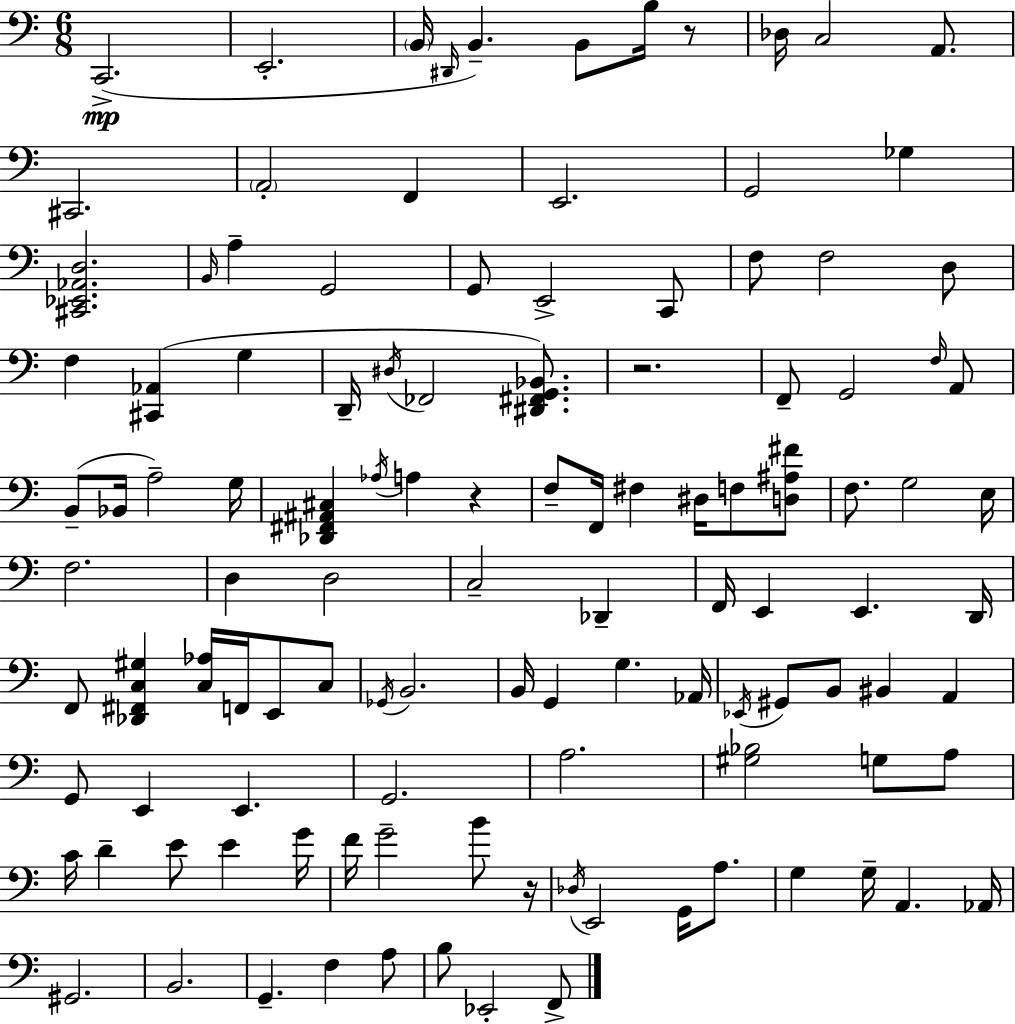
C2/h. E2/h. B2/s {D#2/s} B2/q. B2/e B3/s R/e Db3/s C3/h A2/e. C#2/h. A2/h F2/q E2/h. G2/h Gb3/q [C#2,Eb2,Ab2,D3]/h. {B2/s} A3/q G2/h G2/e E2/h C2/e F3/e F3/h D3/e F3/q [C#2,Ab2]/q G3/q D2/s {D#3/s} Fb2/h [D#2,F#2,G2,Bb2]/e. R/h. F2/e G2/h {F3/s} A2/e B2/e Bb2/s A3/h G3/s [Db2,F#2,A#2,C#3]/q {Ab3/s} A3/q R/q F3/e F2/s F#3/q D#3/s F3/e [D3,A#3,F#4]/e F3/e. G3/h E3/s F3/h. D3/q D3/h C3/h Db2/q F2/s E2/q E2/q. D2/s F2/e [Db2,F#2,C3,G#3]/q [C3,Ab3]/s F2/s E2/e C3/e {Gb2/s} B2/h. B2/s G2/q G3/q. Ab2/s {Eb2/s} G#2/e B2/e B#2/q A2/q G2/e E2/q E2/q. G2/h. A3/h. [G#3,Bb3]/h G3/e A3/e C4/s D4/q E4/e E4/q G4/s F4/s G4/h B4/e R/s {Db3/s} E2/h G2/s A3/e. G3/q G3/s A2/q. Ab2/s G#2/h. B2/h. G2/q. F3/q A3/e B3/e Eb2/h F2/e